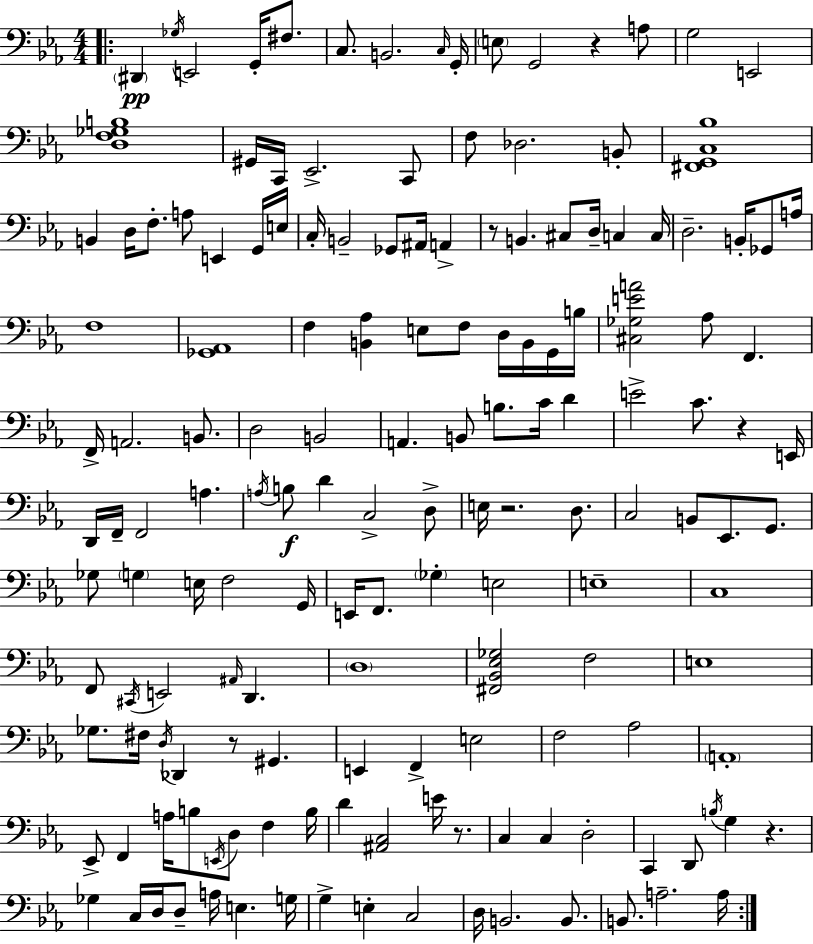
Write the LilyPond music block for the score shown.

{
  \clef bass
  \numericTimeSignature
  \time 4/4
  \key c \minor
  \repeat volta 2 { \bar ".|:" \parenthesize dis,4\pp \acciaccatura { ges16 } e,2 g,16-. fis8. | c8. b,2. \grace { c16 } g,16-. | \parenthesize e8 g,2 r4 a8 | g2 e,2 | \break <d f ges b>1 | gis,16 c,16 ees,2.-> c,8 | f8 des2. b,8-. | <fis, g, c bes>1 | \break b,4 d16 f8.-. a8 e,4 g,16 e16 | c16-. b,2-- ges,8 ais,16 a,4-> | r8 b,4. cis8 d16-- c4 c16 | d2.-- b,16-. ges,8 a16 | \break f1 | <ges, aes,>1 | f4 <b, aes>4 e8 f8 d16 b,16 g,16 b16 | <cis ges e' a'>2 aes8 f,4. | \break f,16-> a,2. b,8. | d2 b,2 | a,4. b,8 b8. c'16 d'4 | e'2-> c'8. r4 e,16 | \break d,16 f,16-- f,2 a4. | \acciaccatura { a16 } b8\f d'4 c2-> d8-> | e16 r2. d8. | c2 b,8 ees,8. g,8. | \break ges8 \parenthesize g4 e16 f2 g,16 | e,16 f,8. \parenthesize ges4-. e2 | e1-- | c1 | \break f,8 \acciaccatura { cis,16 } e,2 \grace { ais,16 } d,4. | \parenthesize d1 | <fis, bes, ees ges>2 f2 | e1 | \break ges8. fis16 \acciaccatura { d16 } des,4 r8 gis,4. | e,4 f,4-> e2 | f2 aes2 | \parenthesize a,1-. | \break ees,8-> f,4 a16 b8 \acciaccatura { e,16 } d8 f4 b16 | d'4 <ais, c>2 e'16 r8. | c4 c4 d2-. | c,4 d,8 \acciaccatura { b16 } g4 r4. | \break ges4 c16 d16 d8-- a16 e4. g16 | g4-> e4-. c2 | d16 b,2. b,8. | b,8. a2.-- a16 | \break }
}